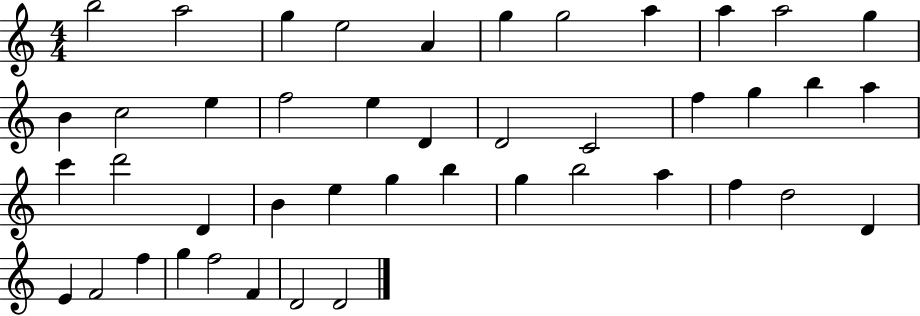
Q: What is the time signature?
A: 4/4